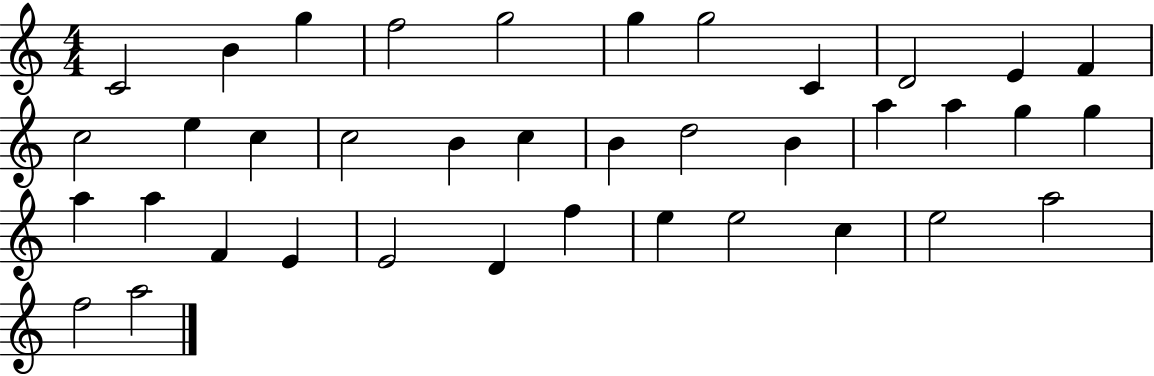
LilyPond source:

{
  \clef treble
  \numericTimeSignature
  \time 4/4
  \key c \major
  c'2 b'4 g''4 | f''2 g''2 | g''4 g''2 c'4 | d'2 e'4 f'4 | \break c''2 e''4 c''4 | c''2 b'4 c''4 | b'4 d''2 b'4 | a''4 a''4 g''4 g''4 | \break a''4 a''4 f'4 e'4 | e'2 d'4 f''4 | e''4 e''2 c''4 | e''2 a''2 | \break f''2 a''2 | \bar "|."
}